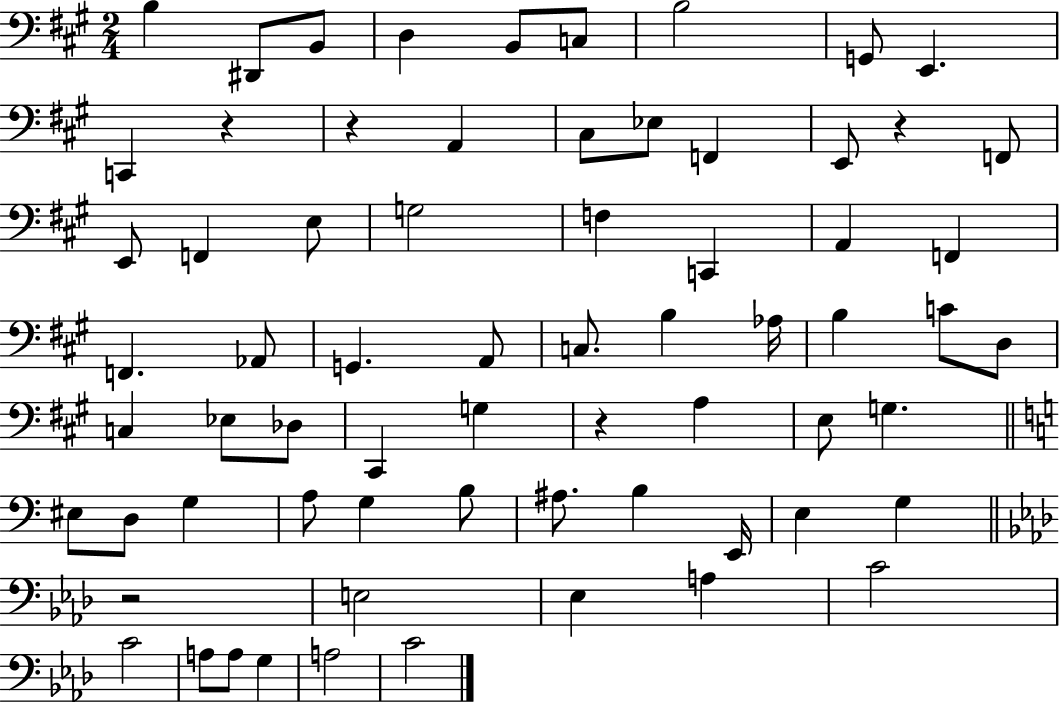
X:1
T:
M:2/4
L:1/8
K:A clef=bass
B,2 ^D,, B,, | D,2 B,, =C, | B,4 | =G,, E,,3 |
=C,,2 z2 | z2 A,,2 | C, _E, =F,,2 | E,, z2 =F,, |
E,, =F,,2 E, | =G,4 | =F,2 =C,,2 | A,,2 =F,,2 |
=F,,3 _A,, | =G,,3 A,, | =C,3/2 B,2 _A,/2 | B,2 =C D, |
=C,2 _E, _D, | C,,2 =G,2 | z2 A,2 | E, =G,3 ||
K:C clef=bass
^E, D, G,2 | A, G,2 B, | ^A,3/2 B,2 E,,/2 | E,2 G,2 ||
K:Ab clef=bass
z4 | =E,4 | E,2 =A,2 | C4 |
C4 | =A, =A, G,2 | =A,4 | C4 |]